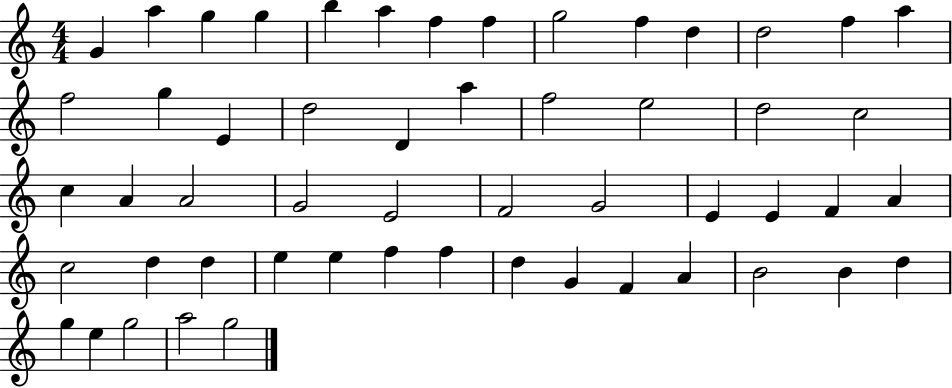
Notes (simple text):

G4/q A5/q G5/q G5/q B5/q A5/q F5/q F5/q G5/h F5/q D5/q D5/h F5/q A5/q F5/h G5/q E4/q D5/h D4/q A5/q F5/h E5/h D5/h C5/h C5/q A4/q A4/h G4/h E4/h F4/h G4/h E4/q E4/q F4/q A4/q C5/h D5/q D5/q E5/q E5/q F5/q F5/q D5/q G4/q F4/q A4/q B4/h B4/q D5/q G5/q E5/q G5/h A5/h G5/h